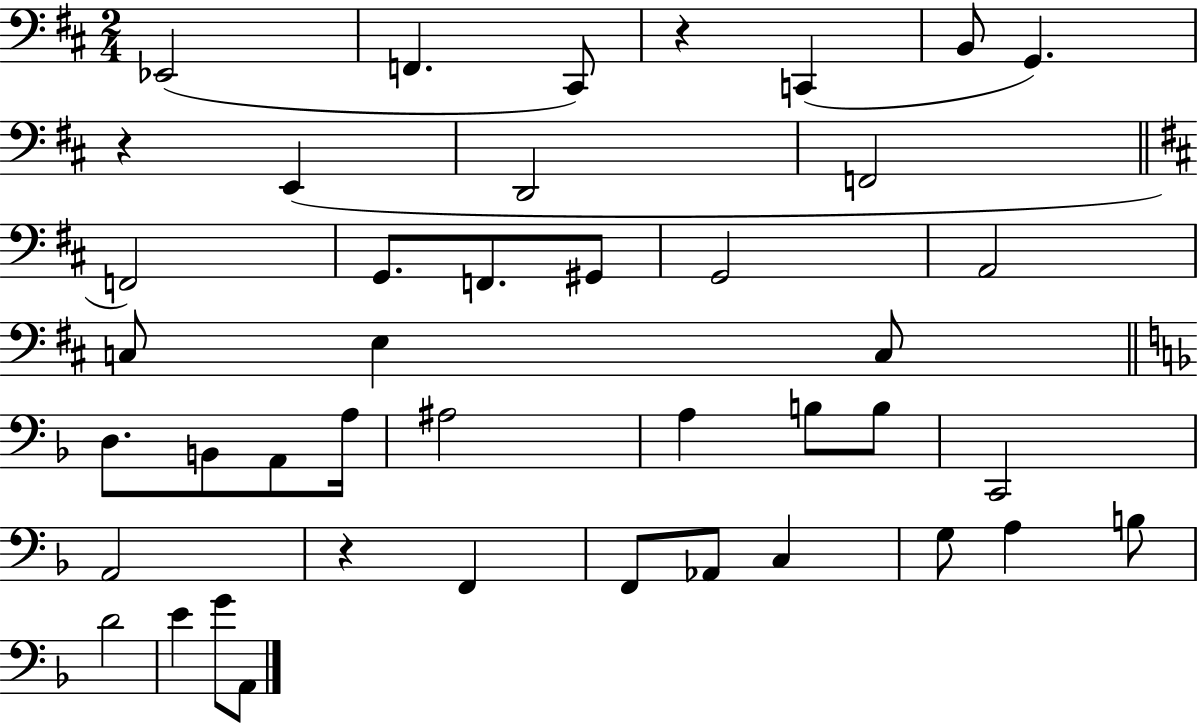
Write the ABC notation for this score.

X:1
T:
M:2/4
L:1/8
K:D clef=bass
(_E,,4 | =F,,3 C,,) | z2 (=C,,2 | B,, G,,3) |
z2 (E,,2 | D,,4 | =F,,4 ||
K:Bm clef=bass
=F,,4) | G,,3/2 =F,,3/2 ^G,, | G,,4 | A,,4 |
=C, E,2 =C, ||
K:Dm clef=bass
D,3/2 =B,, A,, A,/2 | ^A,4 | A,2 =B, =B, | C,,4 |
A,,4 | z2 F,,2 | F,, _A,, C,2 | G, A,2 =B, |
D4 | E2 G A,, |]